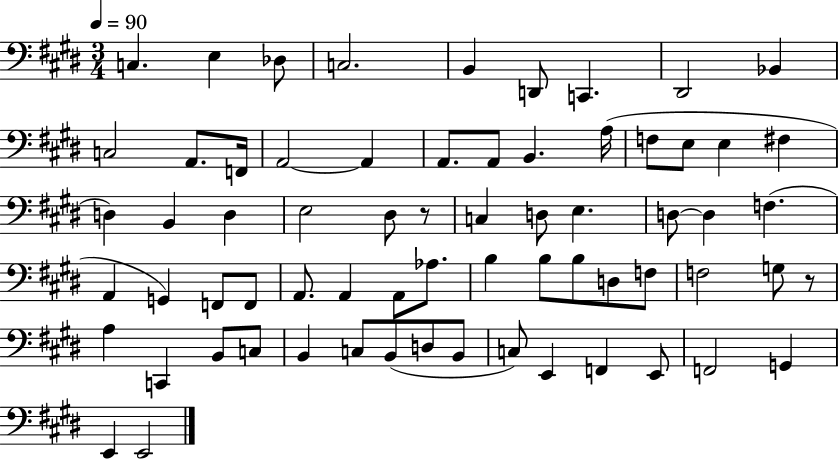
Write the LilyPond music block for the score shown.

{
  \clef bass
  \numericTimeSignature
  \time 3/4
  \key e \major
  \tempo 4 = 90
  c4. e4 des8 | c2. | b,4 d,8 c,4. | dis,2 bes,4 | \break c2 a,8. f,16 | a,2~ a,4 | a,8. a,8 b,4. a16( | f8 e8 e4 fis4 | \break d4) b,4 d4 | e2 dis8 r8 | c4 d8 e4. | d8~ d4 f4.( | \break a,4 g,4) f,8 f,8 | a,8. a,4 a,8 aes8. | b4 b8 b8 d8 f8 | f2 g8 r8 | \break a4 c,4 b,8 c8 | b,4 c8 b,8( d8 b,8 | c8) e,4 f,4 e,8 | f,2 g,4 | \break e,4 e,2 | \bar "|."
}